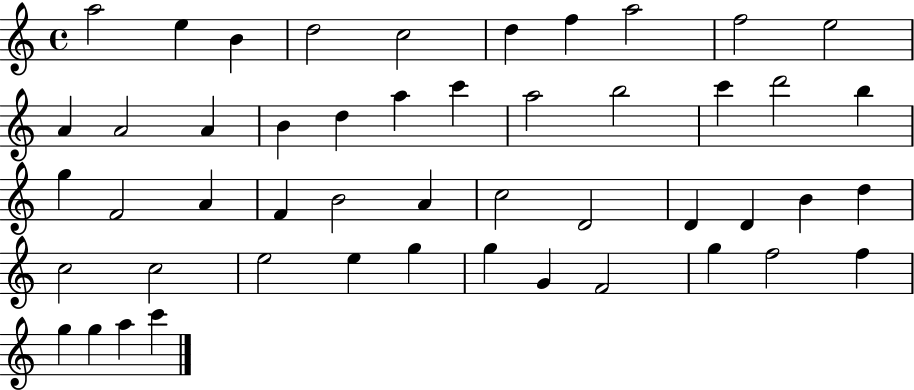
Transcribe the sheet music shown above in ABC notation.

X:1
T:
M:C
L:1/8
K:C
a4 e2 B2 | d4 c4 | d2 f2 a4 | f4 e4 |
A2 A4 A2 | B2 d2 a2 c'2 | a4 b4 | c'2 d'4 b2 |
g2 F4 A2 | F2 B4 A2 | c4 D4 | D2 D2 B2 d2 |
c4 c4 | e4 e2 g2 | g2 G2 F4 | g2 f4 f2 |
g2 g2 a2 c'2 |]